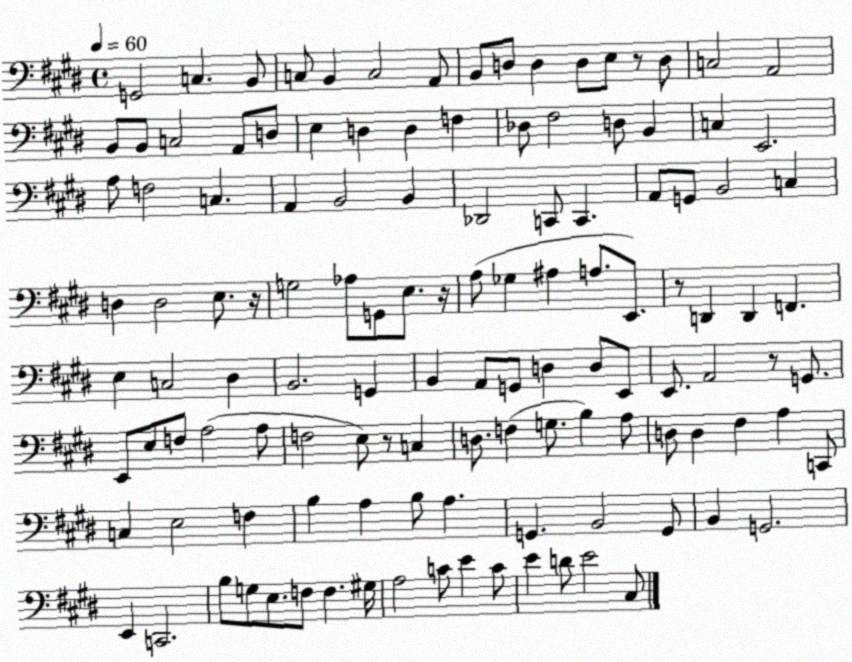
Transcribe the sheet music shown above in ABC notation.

X:1
T:
M:C
L:1/8
Q:1/4=60
K:E clef=bass
=G,,4 =C,3 B,, | =C, B,,2 =C,4 A,, | B,, =D, =D,2 =D, E, z =D, | =C,4 A,,4 |
B,, B,, =C,4 A,, =D, | E,2 =D,2 =D,2 =F,2 | _D, F,4 =D, B,,2 | =C,2 E,,6 |
A, =F,4 =C,3 | A,,2 B,,4 B,,2 | _D,,4 =C,, =C,,3 | A,, =G,, B,,4 =C,2 |
=D,2 =D,4 E,3/2 z/2 | =G,4 _A, =G,, E,3/2 z/2 | (A, _G,2 ^A,2 =A,3/2 E,,3/2) | z =D,,2 =D,,2 =F,,3 |
E,2 =C,4 D,2 | B,,6 =G,,2 | B,,2 A,, =G,, =D,2 =D, E,, | E,,3/2 A,,4 z =G,,3/2 |
E,, E, =F, (A,4 A, | =F,4 E,) z =C,2 | =D,3/2 (=F,2 =G,3/2 B,2) A, | =D, =D,2 F,2 A,2 =C,, |
=C,2 E,4 =F,2 | B,2 A,2 B, A,3 | =G,,3 B,,4 =G,, | B,,2 =G,,6 |
E,,2 =C,,6 | B, =G, E,3/2 =F, =F,3 ^G,/2 | A,4 =C E2 =C | E2 =D E4 C, |]